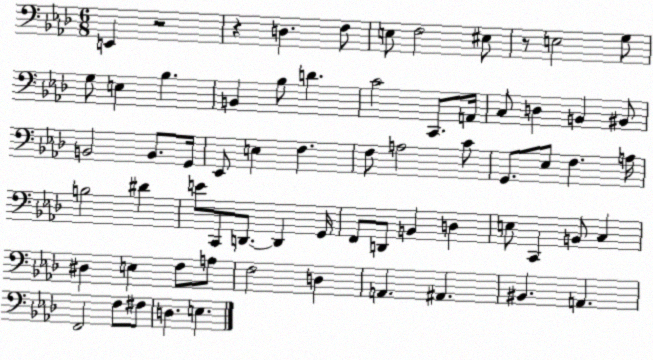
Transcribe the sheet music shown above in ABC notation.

X:1
T:
M:6/8
L:1/8
K:Ab clef=bass
=E,,2 z4 | z2 =D,3 F, | =E, F,4 ^E, | z =E,4 G, |
G, =E,2 B,3 | =B,,2 _B, =D3 | C4 C,,3/2 =A,,/2 | C, =D,2 =B,,2 ^B,, |
=B,,4 =B,,3/2 G,,/2 | E,, =E,2 F,3 | F, =A,4 C | G,,3/2 E, F,3 =A,/2 |
=B,4 ^D2 | =E C,, =D,,3/2- =D,,2 G,,/2 | F,, =D,, =B,,2 =D,2 | =E, C,,2 =B,, C,2 |
^D,2 =E,2 F, =A, | F,4 =D,2 | =A,,3 ^A,,3 | ^B,,3 =A,,3 |
F,,4 F, ^F, | =D,3 =E,3 |]